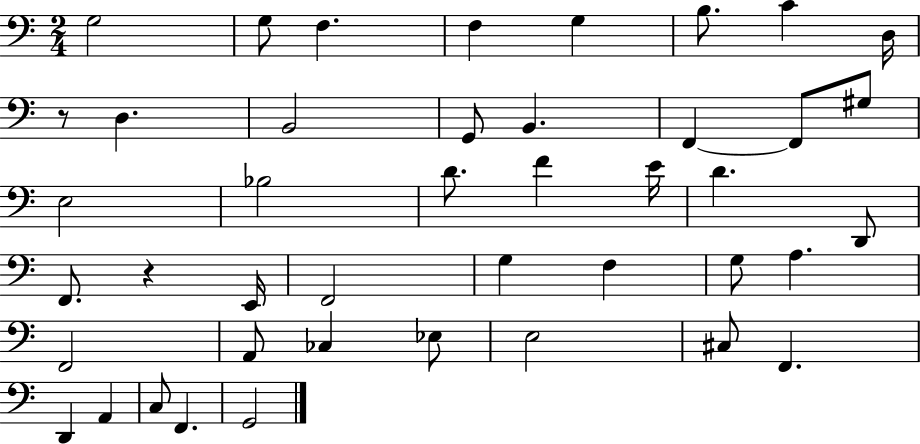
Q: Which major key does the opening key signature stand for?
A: C major